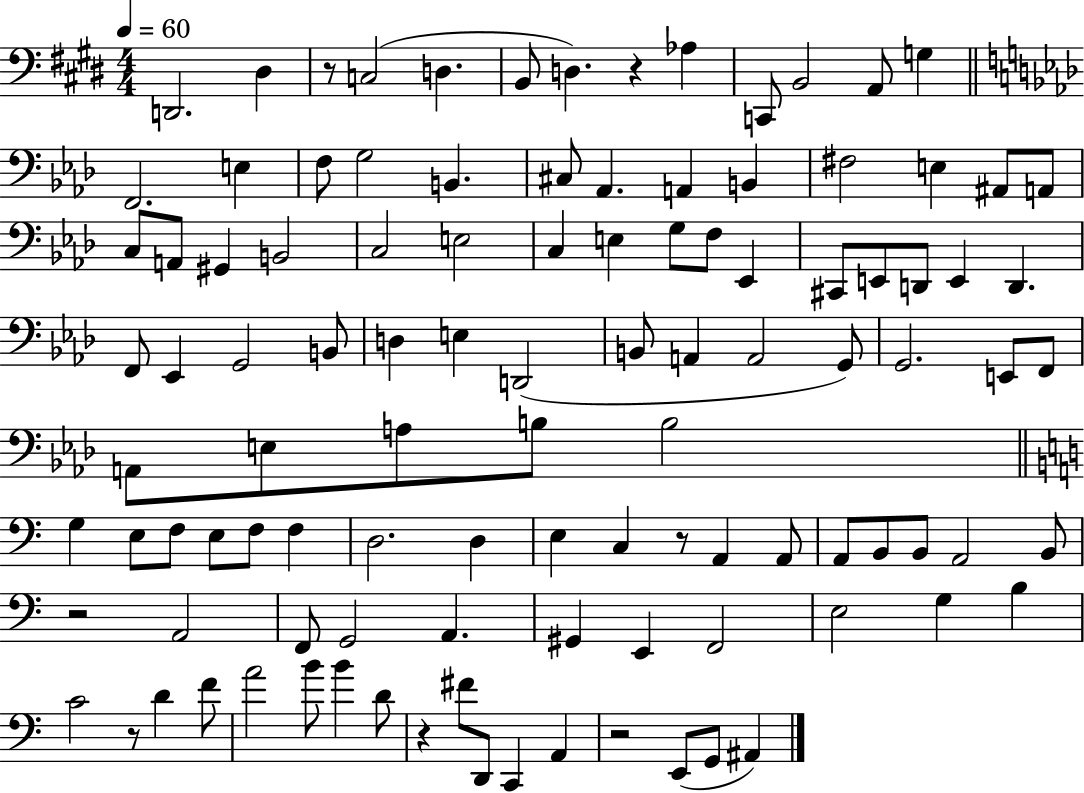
{
  \clef bass
  \numericTimeSignature
  \time 4/4
  \key e \major
  \tempo 4 = 60
  d,2. dis4 | r8 c2( d4. | b,8 d4.) r4 aes4 | c,8 b,2 a,8 g4 | \break \bar "||" \break \key aes \major f,2. e4 | f8 g2 b,4. | cis8 aes,4. a,4 b,4 | fis2 e4 ais,8 a,8 | \break c8 a,8 gis,4 b,2 | c2 e2 | c4 e4 g8 f8 ees,4 | cis,8 e,8 d,8 e,4 d,4. | \break f,8 ees,4 g,2 b,8 | d4 e4 d,2( | b,8 a,4 a,2 g,8) | g,2. e,8 f,8 | \break a,8 e8 a8 b8 b2 | \bar "||" \break \key c \major g4 e8 f8 e8 f8 f4 | d2. d4 | e4 c4 r8 a,4 a,8 | a,8 b,8 b,8 a,2 b,8 | \break r2 a,2 | f,8 g,2 a,4. | gis,4 e,4 f,2 | e2 g4 b4 | \break c'2 r8 d'4 f'8 | a'2 b'8 b'4 d'8 | r4 fis'8 d,8 c,4 a,4 | r2 e,8( g,8 ais,4) | \break \bar "|."
}